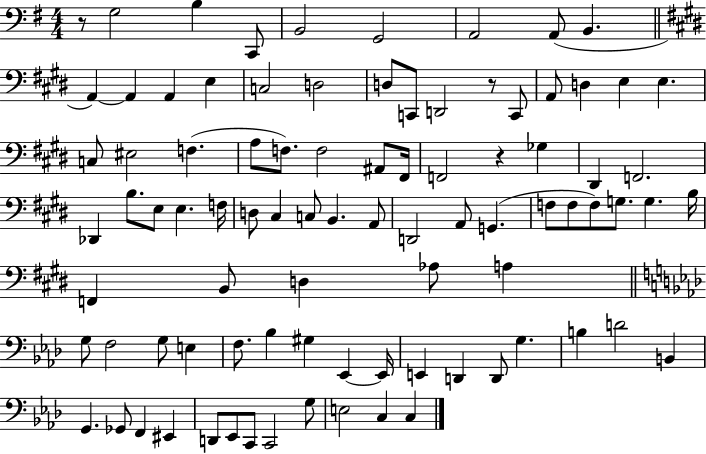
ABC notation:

X:1
T:
M:4/4
L:1/8
K:G clef=bass
z G,4 B,2 C,, | B,,4 G,,4 | A,,4 (A,, B,,3 ||
K:E clef=bass
A,,2-) A,,2 A,,2 E,2 | =C,4 =D,4 | =D, =C,, =D,,4 z =C,, | A,, =D,2 E,2 E,3 |
=C, ^E,4 (=F,3 | A, =F,3/2) =F,4 ^A,, ^F,,/2 | =F,,4 z2 _G,2 | D,,2 =F,,6 |
_D,,2 B,3/2 E, E,3 =F,/2 | =D, C,2 =C, B,,3 A,, | =D,,4 A,, (=G,,3 | =F, =F, =F,) =G,3/2 =G,3 B,/2 |
=F,,2 B,, =D,2 _A, =A,2 ||
K:Fm clef=bass
G, F,4 G, =E,2 | F,3/2 B,2 ^G,2 E,,2- E,,/2 | =E,,2 =D,,2 =D,, G,3 | =B,2 =D4 =B,,2 |
G,,3 _G,, F,,2 ^E,,2 | =D,, E,, C,, C,,4 G, | =E,4 C,2 C,2 |]